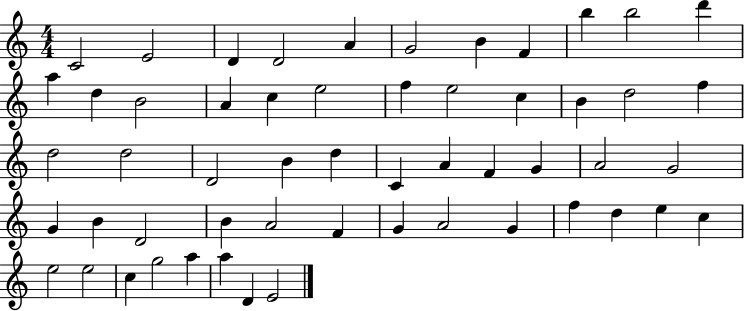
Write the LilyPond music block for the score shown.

{
  \clef treble
  \numericTimeSignature
  \time 4/4
  \key c \major
  c'2 e'2 | d'4 d'2 a'4 | g'2 b'4 f'4 | b''4 b''2 d'''4 | \break a''4 d''4 b'2 | a'4 c''4 e''2 | f''4 e''2 c''4 | b'4 d''2 f''4 | \break d''2 d''2 | d'2 b'4 d''4 | c'4 a'4 f'4 g'4 | a'2 g'2 | \break g'4 b'4 d'2 | b'4 a'2 f'4 | g'4 a'2 g'4 | f''4 d''4 e''4 c''4 | \break e''2 e''2 | c''4 g''2 a''4 | a''4 d'4 e'2 | \bar "|."
}